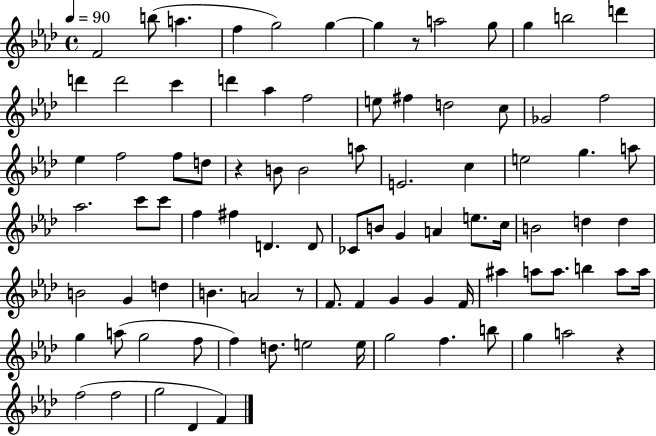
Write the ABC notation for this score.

X:1
T:
M:C
L:1/8
Q:1/4=90
K:Ab
F4 (=b =a3 | f2 g4) g2- | g2 z =a4 g | g2 =b4 =d'2 |
=d'2 =d'4 c'2 | =d'2 a2 f4 | =e ^f2 =d4 c | _G4 f4 |
e2 f4 f =d | z2 =B =B4 =a | =E6 c2 | =e4 g3 =a |
a6 c' c' | f2 ^f2 =D3 =D | _C =B G2 =A2 =e3/2 =c/2 | =B4 =d2 =d2 |
=B4 G2 =d2 | =B3 =A4 z | F3/2 F2 G2 G2 F/2 | ^a2 =a =a3/2 =b2 =a =a/2 |
g2 (=a g4 f | f2) =d3/2 =e4 =e/2 | g4 f3 =b | g2 =a4 z2 |
(f4 f4 | g4 D2 F2) |]